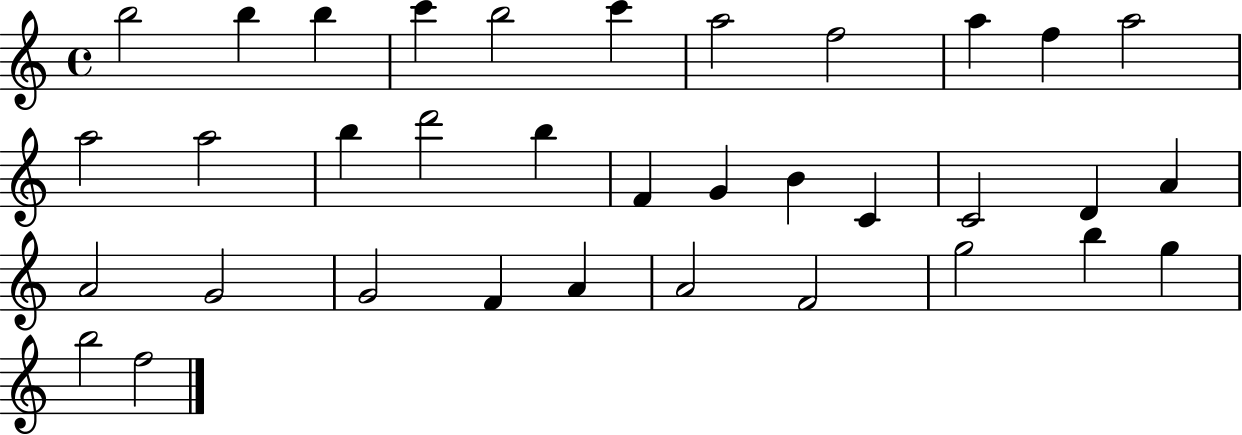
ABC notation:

X:1
T:
M:C
L:1/8
K:C
b4 b2 b2 | c'2 b4 c'2 | a4 f4 | a2 f2 a4 |
a4 a4 | b2 d'4 b2 | F2 G2 B2 C2 | C4 D2 A2 |
A4 G4 | G4 F2 A2 | A4 F4 | g4 b2 g2 |
b4 f4 |]